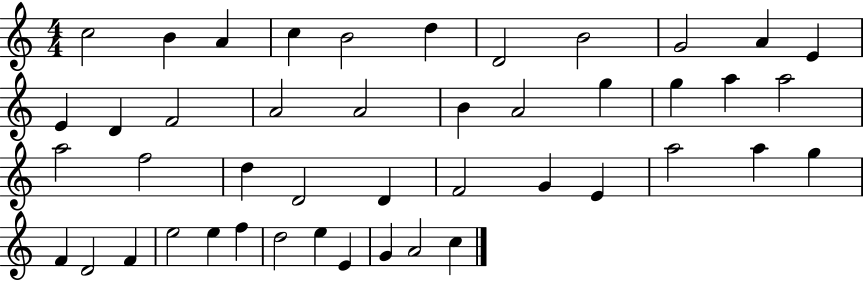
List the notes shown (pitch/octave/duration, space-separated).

C5/h B4/q A4/q C5/q B4/h D5/q D4/h B4/h G4/h A4/q E4/q E4/q D4/q F4/h A4/h A4/h B4/q A4/h G5/q G5/q A5/q A5/h A5/h F5/h D5/q D4/h D4/q F4/h G4/q E4/q A5/h A5/q G5/q F4/q D4/h F4/q E5/h E5/q F5/q D5/h E5/q E4/q G4/q A4/h C5/q